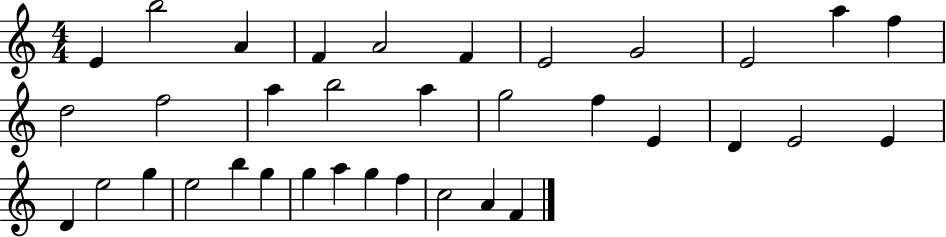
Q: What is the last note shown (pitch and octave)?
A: F4